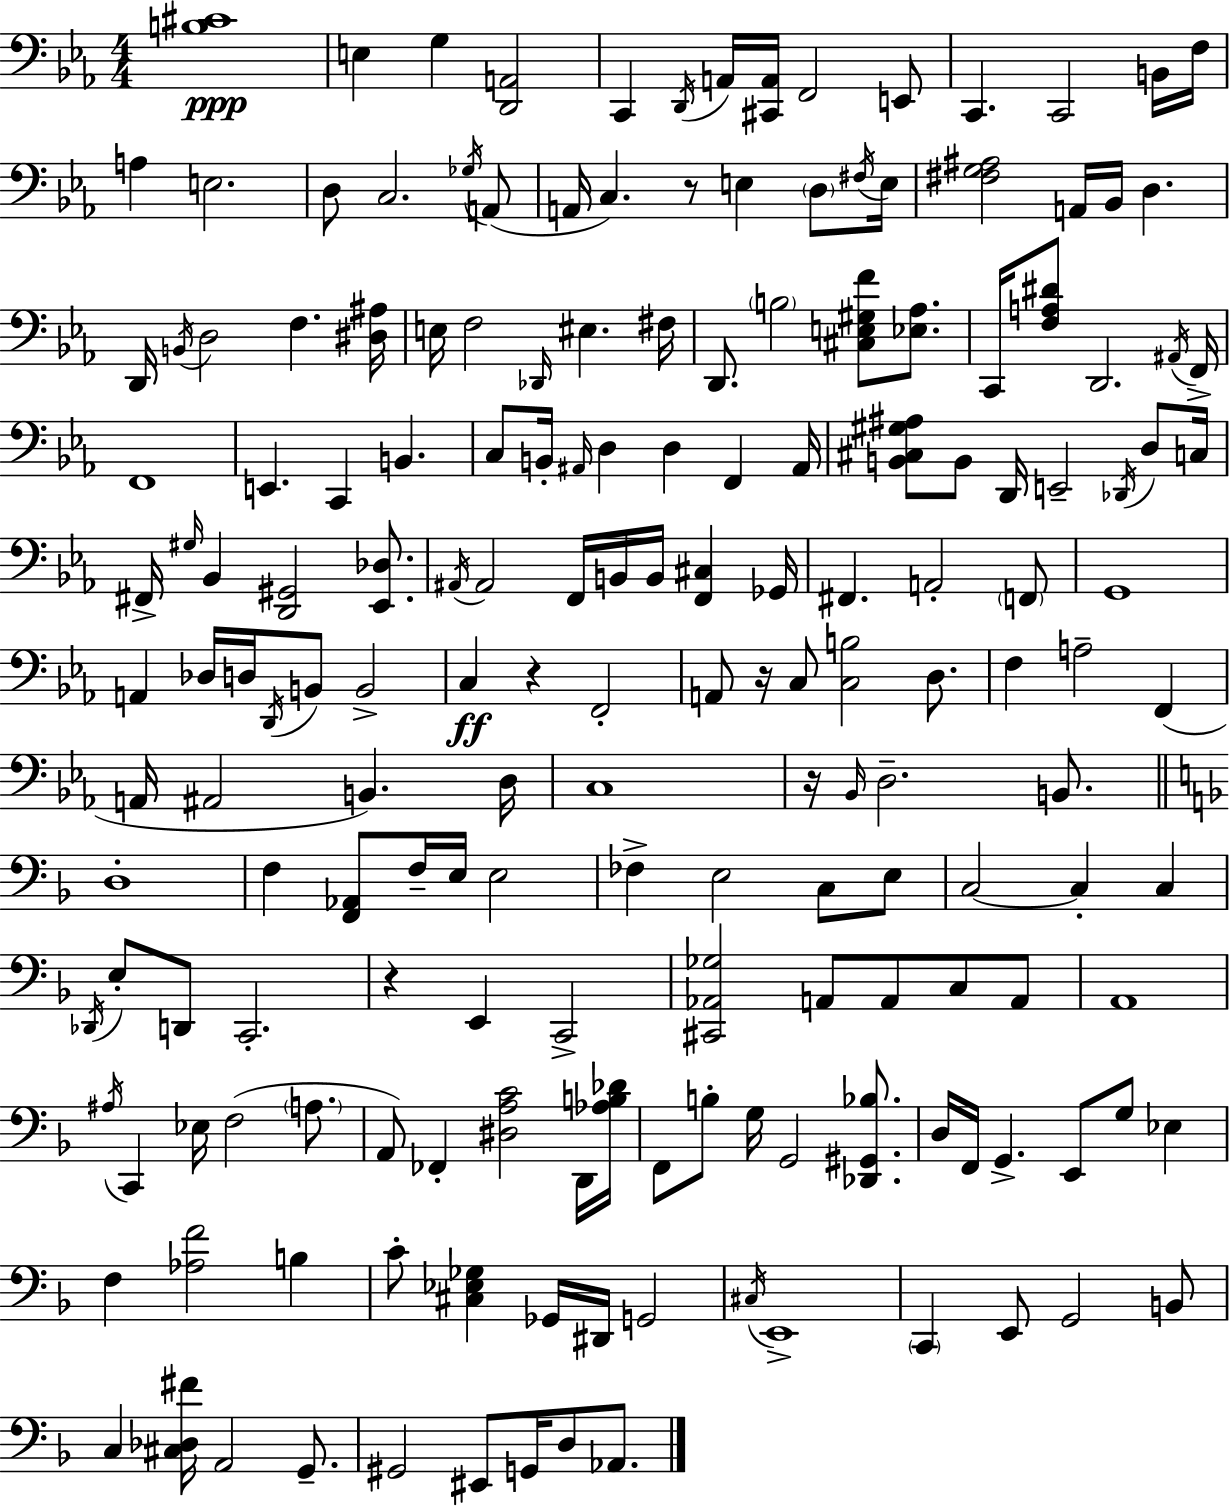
[B3,C#4]/w E3/q G3/q [D2,A2]/h C2/q {D2/s} A2/s [C#2,A2]/s F2/h E2/e C2/q. C2/h B2/s F3/s A3/q E3/h. D3/e C3/h. {Gb3/s} A2/e A2/s C3/q. R/e E3/q D3/e {F#3/s} E3/s [F#3,G3,A#3]/h A2/s Bb2/s D3/q. D2/s {B2/s} D3/h F3/q. [D#3,A#3]/s E3/s F3/h {Db2/s} E#3/q. F#3/s D2/e. B3/h [C#3,E3,G#3,F4]/e [Eb3,Ab3]/e. C2/s [F3,A3,D#4]/e D2/h. {A#2/s} F2/s F2/w E2/q. C2/q B2/q. C3/e B2/s {A#2/s} D3/q D3/q F2/q A#2/s [B2,C#3,G#3,A#3]/e B2/e D2/s E2/h {Db2/s} D3/e C3/s F#2/s {G#3/s} Bb2/q [D2,G#2]/h [Eb2,Db3]/e. {A#2/s} A#2/h F2/s B2/s B2/s [F2,C#3]/q Gb2/s F#2/q. A2/h F2/e G2/w A2/q Db3/s D3/s {D2/s} B2/e B2/h C3/q R/q F2/h A2/e R/s C3/e [C3,B3]/h D3/e. F3/q A3/h F2/q A2/s A#2/h B2/q. D3/s C3/w R/s {Bb2/s} D3/h. B2/e. D3/w F3/q [F2,Ab2]/e F3/s E3/s E3/h Fb3/q E3/h C3/e E3/e C3/h C3/q C3/q {Db2/s} E3/e D2/e C2/h. R/q E2/q C2/h [C#2,Ab2,Gb3]/h A2/e A2/e C3/e A2/e A2/w {A#3/s} C2/q Eb3/s F3/h A3/e. A2/e Fb2/q [D#3,A3,C4]/h D2/s [Ab3,B3,Db4]/s F2/e B3/e G3/s G2/h [Db2,G#2,Bb3]/e. D3/s F2/s G2/q. E2/e G3/e Eb3/q F3/q [Ab3,F4]/h B3/q C4/e [C#3,Eb3,Gb3]/q Gb2/s D#2/s G2/h {C#3/s} E2/w C2/q E2/e G2/h B2/e C3/q [C#3,Db3,F#4]/s A2/h G2/e. G#2/h E#2/e G2/s D3/e Ab2/e.